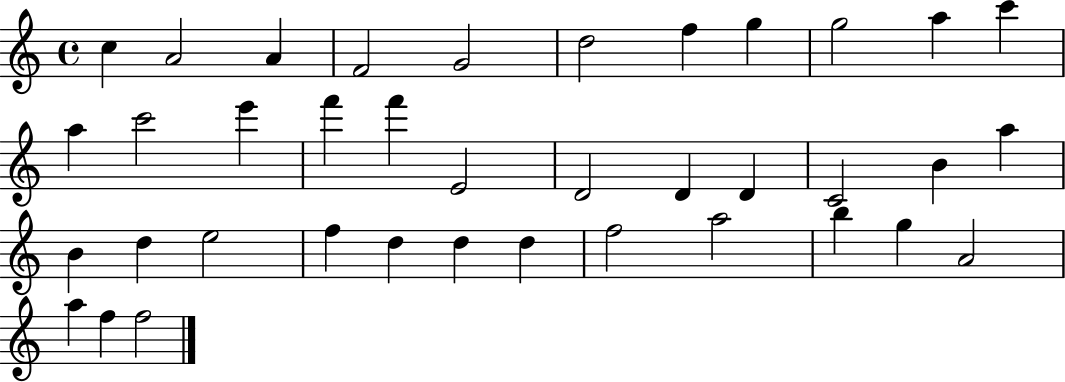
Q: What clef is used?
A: treble